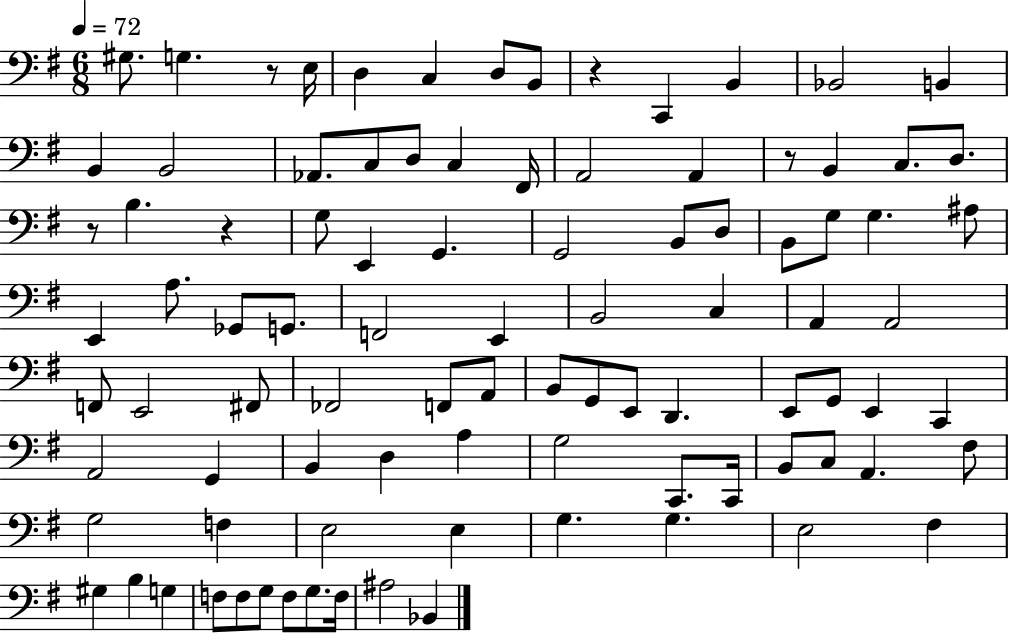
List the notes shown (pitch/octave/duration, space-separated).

G#3/e. G3/q. R/e E3/s D3/q C3/q D3/e B2/e R/q C2/q B2/q Bb2/h B2/q B2/q B2/h Ab2/e. C3/e D3/e C3/q F#2/s A2/h A2/q R/e B2/q C3/e. D3/e. R/e B3/q. R/q G3/e E2/q G2/q. G2/h B2/e D3/e B2/e G3/e G3/q. A#3/e E2/q A3/e. Gb2/e G2/e. F2/h E2/q B2/h C3/q A2/q A2/h F2/e E2/h F#2/e Fb2/h F2/e A2/e B2/e G2/e E2/e D2/q. E2/e G2/e E2/q C2/q A2/h G2/q B2/q D3/q A3/q G3/h C2/e. C2/s B2/e C3/e A2/q. F#3/e G3/h F3/q E3/h E3/q G3/q. G3/q. E3/h F#3/q G#3/q B3/q G3/q F3/e F3/e G3/e F3/e G3/e. F3/s A#3/h Bb2/q